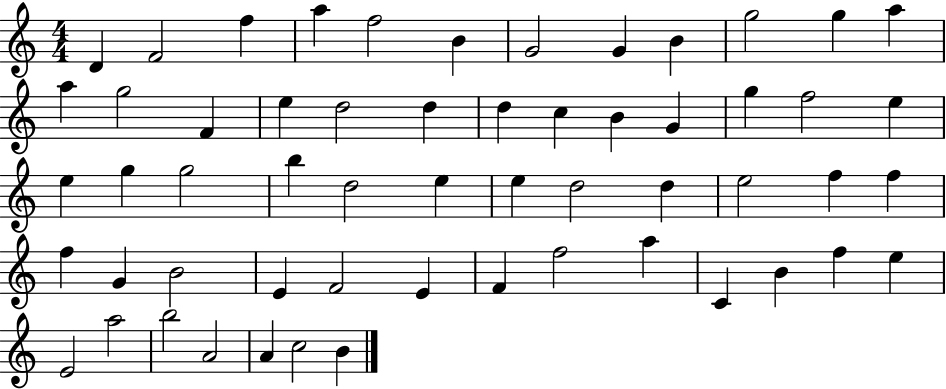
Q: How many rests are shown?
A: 0